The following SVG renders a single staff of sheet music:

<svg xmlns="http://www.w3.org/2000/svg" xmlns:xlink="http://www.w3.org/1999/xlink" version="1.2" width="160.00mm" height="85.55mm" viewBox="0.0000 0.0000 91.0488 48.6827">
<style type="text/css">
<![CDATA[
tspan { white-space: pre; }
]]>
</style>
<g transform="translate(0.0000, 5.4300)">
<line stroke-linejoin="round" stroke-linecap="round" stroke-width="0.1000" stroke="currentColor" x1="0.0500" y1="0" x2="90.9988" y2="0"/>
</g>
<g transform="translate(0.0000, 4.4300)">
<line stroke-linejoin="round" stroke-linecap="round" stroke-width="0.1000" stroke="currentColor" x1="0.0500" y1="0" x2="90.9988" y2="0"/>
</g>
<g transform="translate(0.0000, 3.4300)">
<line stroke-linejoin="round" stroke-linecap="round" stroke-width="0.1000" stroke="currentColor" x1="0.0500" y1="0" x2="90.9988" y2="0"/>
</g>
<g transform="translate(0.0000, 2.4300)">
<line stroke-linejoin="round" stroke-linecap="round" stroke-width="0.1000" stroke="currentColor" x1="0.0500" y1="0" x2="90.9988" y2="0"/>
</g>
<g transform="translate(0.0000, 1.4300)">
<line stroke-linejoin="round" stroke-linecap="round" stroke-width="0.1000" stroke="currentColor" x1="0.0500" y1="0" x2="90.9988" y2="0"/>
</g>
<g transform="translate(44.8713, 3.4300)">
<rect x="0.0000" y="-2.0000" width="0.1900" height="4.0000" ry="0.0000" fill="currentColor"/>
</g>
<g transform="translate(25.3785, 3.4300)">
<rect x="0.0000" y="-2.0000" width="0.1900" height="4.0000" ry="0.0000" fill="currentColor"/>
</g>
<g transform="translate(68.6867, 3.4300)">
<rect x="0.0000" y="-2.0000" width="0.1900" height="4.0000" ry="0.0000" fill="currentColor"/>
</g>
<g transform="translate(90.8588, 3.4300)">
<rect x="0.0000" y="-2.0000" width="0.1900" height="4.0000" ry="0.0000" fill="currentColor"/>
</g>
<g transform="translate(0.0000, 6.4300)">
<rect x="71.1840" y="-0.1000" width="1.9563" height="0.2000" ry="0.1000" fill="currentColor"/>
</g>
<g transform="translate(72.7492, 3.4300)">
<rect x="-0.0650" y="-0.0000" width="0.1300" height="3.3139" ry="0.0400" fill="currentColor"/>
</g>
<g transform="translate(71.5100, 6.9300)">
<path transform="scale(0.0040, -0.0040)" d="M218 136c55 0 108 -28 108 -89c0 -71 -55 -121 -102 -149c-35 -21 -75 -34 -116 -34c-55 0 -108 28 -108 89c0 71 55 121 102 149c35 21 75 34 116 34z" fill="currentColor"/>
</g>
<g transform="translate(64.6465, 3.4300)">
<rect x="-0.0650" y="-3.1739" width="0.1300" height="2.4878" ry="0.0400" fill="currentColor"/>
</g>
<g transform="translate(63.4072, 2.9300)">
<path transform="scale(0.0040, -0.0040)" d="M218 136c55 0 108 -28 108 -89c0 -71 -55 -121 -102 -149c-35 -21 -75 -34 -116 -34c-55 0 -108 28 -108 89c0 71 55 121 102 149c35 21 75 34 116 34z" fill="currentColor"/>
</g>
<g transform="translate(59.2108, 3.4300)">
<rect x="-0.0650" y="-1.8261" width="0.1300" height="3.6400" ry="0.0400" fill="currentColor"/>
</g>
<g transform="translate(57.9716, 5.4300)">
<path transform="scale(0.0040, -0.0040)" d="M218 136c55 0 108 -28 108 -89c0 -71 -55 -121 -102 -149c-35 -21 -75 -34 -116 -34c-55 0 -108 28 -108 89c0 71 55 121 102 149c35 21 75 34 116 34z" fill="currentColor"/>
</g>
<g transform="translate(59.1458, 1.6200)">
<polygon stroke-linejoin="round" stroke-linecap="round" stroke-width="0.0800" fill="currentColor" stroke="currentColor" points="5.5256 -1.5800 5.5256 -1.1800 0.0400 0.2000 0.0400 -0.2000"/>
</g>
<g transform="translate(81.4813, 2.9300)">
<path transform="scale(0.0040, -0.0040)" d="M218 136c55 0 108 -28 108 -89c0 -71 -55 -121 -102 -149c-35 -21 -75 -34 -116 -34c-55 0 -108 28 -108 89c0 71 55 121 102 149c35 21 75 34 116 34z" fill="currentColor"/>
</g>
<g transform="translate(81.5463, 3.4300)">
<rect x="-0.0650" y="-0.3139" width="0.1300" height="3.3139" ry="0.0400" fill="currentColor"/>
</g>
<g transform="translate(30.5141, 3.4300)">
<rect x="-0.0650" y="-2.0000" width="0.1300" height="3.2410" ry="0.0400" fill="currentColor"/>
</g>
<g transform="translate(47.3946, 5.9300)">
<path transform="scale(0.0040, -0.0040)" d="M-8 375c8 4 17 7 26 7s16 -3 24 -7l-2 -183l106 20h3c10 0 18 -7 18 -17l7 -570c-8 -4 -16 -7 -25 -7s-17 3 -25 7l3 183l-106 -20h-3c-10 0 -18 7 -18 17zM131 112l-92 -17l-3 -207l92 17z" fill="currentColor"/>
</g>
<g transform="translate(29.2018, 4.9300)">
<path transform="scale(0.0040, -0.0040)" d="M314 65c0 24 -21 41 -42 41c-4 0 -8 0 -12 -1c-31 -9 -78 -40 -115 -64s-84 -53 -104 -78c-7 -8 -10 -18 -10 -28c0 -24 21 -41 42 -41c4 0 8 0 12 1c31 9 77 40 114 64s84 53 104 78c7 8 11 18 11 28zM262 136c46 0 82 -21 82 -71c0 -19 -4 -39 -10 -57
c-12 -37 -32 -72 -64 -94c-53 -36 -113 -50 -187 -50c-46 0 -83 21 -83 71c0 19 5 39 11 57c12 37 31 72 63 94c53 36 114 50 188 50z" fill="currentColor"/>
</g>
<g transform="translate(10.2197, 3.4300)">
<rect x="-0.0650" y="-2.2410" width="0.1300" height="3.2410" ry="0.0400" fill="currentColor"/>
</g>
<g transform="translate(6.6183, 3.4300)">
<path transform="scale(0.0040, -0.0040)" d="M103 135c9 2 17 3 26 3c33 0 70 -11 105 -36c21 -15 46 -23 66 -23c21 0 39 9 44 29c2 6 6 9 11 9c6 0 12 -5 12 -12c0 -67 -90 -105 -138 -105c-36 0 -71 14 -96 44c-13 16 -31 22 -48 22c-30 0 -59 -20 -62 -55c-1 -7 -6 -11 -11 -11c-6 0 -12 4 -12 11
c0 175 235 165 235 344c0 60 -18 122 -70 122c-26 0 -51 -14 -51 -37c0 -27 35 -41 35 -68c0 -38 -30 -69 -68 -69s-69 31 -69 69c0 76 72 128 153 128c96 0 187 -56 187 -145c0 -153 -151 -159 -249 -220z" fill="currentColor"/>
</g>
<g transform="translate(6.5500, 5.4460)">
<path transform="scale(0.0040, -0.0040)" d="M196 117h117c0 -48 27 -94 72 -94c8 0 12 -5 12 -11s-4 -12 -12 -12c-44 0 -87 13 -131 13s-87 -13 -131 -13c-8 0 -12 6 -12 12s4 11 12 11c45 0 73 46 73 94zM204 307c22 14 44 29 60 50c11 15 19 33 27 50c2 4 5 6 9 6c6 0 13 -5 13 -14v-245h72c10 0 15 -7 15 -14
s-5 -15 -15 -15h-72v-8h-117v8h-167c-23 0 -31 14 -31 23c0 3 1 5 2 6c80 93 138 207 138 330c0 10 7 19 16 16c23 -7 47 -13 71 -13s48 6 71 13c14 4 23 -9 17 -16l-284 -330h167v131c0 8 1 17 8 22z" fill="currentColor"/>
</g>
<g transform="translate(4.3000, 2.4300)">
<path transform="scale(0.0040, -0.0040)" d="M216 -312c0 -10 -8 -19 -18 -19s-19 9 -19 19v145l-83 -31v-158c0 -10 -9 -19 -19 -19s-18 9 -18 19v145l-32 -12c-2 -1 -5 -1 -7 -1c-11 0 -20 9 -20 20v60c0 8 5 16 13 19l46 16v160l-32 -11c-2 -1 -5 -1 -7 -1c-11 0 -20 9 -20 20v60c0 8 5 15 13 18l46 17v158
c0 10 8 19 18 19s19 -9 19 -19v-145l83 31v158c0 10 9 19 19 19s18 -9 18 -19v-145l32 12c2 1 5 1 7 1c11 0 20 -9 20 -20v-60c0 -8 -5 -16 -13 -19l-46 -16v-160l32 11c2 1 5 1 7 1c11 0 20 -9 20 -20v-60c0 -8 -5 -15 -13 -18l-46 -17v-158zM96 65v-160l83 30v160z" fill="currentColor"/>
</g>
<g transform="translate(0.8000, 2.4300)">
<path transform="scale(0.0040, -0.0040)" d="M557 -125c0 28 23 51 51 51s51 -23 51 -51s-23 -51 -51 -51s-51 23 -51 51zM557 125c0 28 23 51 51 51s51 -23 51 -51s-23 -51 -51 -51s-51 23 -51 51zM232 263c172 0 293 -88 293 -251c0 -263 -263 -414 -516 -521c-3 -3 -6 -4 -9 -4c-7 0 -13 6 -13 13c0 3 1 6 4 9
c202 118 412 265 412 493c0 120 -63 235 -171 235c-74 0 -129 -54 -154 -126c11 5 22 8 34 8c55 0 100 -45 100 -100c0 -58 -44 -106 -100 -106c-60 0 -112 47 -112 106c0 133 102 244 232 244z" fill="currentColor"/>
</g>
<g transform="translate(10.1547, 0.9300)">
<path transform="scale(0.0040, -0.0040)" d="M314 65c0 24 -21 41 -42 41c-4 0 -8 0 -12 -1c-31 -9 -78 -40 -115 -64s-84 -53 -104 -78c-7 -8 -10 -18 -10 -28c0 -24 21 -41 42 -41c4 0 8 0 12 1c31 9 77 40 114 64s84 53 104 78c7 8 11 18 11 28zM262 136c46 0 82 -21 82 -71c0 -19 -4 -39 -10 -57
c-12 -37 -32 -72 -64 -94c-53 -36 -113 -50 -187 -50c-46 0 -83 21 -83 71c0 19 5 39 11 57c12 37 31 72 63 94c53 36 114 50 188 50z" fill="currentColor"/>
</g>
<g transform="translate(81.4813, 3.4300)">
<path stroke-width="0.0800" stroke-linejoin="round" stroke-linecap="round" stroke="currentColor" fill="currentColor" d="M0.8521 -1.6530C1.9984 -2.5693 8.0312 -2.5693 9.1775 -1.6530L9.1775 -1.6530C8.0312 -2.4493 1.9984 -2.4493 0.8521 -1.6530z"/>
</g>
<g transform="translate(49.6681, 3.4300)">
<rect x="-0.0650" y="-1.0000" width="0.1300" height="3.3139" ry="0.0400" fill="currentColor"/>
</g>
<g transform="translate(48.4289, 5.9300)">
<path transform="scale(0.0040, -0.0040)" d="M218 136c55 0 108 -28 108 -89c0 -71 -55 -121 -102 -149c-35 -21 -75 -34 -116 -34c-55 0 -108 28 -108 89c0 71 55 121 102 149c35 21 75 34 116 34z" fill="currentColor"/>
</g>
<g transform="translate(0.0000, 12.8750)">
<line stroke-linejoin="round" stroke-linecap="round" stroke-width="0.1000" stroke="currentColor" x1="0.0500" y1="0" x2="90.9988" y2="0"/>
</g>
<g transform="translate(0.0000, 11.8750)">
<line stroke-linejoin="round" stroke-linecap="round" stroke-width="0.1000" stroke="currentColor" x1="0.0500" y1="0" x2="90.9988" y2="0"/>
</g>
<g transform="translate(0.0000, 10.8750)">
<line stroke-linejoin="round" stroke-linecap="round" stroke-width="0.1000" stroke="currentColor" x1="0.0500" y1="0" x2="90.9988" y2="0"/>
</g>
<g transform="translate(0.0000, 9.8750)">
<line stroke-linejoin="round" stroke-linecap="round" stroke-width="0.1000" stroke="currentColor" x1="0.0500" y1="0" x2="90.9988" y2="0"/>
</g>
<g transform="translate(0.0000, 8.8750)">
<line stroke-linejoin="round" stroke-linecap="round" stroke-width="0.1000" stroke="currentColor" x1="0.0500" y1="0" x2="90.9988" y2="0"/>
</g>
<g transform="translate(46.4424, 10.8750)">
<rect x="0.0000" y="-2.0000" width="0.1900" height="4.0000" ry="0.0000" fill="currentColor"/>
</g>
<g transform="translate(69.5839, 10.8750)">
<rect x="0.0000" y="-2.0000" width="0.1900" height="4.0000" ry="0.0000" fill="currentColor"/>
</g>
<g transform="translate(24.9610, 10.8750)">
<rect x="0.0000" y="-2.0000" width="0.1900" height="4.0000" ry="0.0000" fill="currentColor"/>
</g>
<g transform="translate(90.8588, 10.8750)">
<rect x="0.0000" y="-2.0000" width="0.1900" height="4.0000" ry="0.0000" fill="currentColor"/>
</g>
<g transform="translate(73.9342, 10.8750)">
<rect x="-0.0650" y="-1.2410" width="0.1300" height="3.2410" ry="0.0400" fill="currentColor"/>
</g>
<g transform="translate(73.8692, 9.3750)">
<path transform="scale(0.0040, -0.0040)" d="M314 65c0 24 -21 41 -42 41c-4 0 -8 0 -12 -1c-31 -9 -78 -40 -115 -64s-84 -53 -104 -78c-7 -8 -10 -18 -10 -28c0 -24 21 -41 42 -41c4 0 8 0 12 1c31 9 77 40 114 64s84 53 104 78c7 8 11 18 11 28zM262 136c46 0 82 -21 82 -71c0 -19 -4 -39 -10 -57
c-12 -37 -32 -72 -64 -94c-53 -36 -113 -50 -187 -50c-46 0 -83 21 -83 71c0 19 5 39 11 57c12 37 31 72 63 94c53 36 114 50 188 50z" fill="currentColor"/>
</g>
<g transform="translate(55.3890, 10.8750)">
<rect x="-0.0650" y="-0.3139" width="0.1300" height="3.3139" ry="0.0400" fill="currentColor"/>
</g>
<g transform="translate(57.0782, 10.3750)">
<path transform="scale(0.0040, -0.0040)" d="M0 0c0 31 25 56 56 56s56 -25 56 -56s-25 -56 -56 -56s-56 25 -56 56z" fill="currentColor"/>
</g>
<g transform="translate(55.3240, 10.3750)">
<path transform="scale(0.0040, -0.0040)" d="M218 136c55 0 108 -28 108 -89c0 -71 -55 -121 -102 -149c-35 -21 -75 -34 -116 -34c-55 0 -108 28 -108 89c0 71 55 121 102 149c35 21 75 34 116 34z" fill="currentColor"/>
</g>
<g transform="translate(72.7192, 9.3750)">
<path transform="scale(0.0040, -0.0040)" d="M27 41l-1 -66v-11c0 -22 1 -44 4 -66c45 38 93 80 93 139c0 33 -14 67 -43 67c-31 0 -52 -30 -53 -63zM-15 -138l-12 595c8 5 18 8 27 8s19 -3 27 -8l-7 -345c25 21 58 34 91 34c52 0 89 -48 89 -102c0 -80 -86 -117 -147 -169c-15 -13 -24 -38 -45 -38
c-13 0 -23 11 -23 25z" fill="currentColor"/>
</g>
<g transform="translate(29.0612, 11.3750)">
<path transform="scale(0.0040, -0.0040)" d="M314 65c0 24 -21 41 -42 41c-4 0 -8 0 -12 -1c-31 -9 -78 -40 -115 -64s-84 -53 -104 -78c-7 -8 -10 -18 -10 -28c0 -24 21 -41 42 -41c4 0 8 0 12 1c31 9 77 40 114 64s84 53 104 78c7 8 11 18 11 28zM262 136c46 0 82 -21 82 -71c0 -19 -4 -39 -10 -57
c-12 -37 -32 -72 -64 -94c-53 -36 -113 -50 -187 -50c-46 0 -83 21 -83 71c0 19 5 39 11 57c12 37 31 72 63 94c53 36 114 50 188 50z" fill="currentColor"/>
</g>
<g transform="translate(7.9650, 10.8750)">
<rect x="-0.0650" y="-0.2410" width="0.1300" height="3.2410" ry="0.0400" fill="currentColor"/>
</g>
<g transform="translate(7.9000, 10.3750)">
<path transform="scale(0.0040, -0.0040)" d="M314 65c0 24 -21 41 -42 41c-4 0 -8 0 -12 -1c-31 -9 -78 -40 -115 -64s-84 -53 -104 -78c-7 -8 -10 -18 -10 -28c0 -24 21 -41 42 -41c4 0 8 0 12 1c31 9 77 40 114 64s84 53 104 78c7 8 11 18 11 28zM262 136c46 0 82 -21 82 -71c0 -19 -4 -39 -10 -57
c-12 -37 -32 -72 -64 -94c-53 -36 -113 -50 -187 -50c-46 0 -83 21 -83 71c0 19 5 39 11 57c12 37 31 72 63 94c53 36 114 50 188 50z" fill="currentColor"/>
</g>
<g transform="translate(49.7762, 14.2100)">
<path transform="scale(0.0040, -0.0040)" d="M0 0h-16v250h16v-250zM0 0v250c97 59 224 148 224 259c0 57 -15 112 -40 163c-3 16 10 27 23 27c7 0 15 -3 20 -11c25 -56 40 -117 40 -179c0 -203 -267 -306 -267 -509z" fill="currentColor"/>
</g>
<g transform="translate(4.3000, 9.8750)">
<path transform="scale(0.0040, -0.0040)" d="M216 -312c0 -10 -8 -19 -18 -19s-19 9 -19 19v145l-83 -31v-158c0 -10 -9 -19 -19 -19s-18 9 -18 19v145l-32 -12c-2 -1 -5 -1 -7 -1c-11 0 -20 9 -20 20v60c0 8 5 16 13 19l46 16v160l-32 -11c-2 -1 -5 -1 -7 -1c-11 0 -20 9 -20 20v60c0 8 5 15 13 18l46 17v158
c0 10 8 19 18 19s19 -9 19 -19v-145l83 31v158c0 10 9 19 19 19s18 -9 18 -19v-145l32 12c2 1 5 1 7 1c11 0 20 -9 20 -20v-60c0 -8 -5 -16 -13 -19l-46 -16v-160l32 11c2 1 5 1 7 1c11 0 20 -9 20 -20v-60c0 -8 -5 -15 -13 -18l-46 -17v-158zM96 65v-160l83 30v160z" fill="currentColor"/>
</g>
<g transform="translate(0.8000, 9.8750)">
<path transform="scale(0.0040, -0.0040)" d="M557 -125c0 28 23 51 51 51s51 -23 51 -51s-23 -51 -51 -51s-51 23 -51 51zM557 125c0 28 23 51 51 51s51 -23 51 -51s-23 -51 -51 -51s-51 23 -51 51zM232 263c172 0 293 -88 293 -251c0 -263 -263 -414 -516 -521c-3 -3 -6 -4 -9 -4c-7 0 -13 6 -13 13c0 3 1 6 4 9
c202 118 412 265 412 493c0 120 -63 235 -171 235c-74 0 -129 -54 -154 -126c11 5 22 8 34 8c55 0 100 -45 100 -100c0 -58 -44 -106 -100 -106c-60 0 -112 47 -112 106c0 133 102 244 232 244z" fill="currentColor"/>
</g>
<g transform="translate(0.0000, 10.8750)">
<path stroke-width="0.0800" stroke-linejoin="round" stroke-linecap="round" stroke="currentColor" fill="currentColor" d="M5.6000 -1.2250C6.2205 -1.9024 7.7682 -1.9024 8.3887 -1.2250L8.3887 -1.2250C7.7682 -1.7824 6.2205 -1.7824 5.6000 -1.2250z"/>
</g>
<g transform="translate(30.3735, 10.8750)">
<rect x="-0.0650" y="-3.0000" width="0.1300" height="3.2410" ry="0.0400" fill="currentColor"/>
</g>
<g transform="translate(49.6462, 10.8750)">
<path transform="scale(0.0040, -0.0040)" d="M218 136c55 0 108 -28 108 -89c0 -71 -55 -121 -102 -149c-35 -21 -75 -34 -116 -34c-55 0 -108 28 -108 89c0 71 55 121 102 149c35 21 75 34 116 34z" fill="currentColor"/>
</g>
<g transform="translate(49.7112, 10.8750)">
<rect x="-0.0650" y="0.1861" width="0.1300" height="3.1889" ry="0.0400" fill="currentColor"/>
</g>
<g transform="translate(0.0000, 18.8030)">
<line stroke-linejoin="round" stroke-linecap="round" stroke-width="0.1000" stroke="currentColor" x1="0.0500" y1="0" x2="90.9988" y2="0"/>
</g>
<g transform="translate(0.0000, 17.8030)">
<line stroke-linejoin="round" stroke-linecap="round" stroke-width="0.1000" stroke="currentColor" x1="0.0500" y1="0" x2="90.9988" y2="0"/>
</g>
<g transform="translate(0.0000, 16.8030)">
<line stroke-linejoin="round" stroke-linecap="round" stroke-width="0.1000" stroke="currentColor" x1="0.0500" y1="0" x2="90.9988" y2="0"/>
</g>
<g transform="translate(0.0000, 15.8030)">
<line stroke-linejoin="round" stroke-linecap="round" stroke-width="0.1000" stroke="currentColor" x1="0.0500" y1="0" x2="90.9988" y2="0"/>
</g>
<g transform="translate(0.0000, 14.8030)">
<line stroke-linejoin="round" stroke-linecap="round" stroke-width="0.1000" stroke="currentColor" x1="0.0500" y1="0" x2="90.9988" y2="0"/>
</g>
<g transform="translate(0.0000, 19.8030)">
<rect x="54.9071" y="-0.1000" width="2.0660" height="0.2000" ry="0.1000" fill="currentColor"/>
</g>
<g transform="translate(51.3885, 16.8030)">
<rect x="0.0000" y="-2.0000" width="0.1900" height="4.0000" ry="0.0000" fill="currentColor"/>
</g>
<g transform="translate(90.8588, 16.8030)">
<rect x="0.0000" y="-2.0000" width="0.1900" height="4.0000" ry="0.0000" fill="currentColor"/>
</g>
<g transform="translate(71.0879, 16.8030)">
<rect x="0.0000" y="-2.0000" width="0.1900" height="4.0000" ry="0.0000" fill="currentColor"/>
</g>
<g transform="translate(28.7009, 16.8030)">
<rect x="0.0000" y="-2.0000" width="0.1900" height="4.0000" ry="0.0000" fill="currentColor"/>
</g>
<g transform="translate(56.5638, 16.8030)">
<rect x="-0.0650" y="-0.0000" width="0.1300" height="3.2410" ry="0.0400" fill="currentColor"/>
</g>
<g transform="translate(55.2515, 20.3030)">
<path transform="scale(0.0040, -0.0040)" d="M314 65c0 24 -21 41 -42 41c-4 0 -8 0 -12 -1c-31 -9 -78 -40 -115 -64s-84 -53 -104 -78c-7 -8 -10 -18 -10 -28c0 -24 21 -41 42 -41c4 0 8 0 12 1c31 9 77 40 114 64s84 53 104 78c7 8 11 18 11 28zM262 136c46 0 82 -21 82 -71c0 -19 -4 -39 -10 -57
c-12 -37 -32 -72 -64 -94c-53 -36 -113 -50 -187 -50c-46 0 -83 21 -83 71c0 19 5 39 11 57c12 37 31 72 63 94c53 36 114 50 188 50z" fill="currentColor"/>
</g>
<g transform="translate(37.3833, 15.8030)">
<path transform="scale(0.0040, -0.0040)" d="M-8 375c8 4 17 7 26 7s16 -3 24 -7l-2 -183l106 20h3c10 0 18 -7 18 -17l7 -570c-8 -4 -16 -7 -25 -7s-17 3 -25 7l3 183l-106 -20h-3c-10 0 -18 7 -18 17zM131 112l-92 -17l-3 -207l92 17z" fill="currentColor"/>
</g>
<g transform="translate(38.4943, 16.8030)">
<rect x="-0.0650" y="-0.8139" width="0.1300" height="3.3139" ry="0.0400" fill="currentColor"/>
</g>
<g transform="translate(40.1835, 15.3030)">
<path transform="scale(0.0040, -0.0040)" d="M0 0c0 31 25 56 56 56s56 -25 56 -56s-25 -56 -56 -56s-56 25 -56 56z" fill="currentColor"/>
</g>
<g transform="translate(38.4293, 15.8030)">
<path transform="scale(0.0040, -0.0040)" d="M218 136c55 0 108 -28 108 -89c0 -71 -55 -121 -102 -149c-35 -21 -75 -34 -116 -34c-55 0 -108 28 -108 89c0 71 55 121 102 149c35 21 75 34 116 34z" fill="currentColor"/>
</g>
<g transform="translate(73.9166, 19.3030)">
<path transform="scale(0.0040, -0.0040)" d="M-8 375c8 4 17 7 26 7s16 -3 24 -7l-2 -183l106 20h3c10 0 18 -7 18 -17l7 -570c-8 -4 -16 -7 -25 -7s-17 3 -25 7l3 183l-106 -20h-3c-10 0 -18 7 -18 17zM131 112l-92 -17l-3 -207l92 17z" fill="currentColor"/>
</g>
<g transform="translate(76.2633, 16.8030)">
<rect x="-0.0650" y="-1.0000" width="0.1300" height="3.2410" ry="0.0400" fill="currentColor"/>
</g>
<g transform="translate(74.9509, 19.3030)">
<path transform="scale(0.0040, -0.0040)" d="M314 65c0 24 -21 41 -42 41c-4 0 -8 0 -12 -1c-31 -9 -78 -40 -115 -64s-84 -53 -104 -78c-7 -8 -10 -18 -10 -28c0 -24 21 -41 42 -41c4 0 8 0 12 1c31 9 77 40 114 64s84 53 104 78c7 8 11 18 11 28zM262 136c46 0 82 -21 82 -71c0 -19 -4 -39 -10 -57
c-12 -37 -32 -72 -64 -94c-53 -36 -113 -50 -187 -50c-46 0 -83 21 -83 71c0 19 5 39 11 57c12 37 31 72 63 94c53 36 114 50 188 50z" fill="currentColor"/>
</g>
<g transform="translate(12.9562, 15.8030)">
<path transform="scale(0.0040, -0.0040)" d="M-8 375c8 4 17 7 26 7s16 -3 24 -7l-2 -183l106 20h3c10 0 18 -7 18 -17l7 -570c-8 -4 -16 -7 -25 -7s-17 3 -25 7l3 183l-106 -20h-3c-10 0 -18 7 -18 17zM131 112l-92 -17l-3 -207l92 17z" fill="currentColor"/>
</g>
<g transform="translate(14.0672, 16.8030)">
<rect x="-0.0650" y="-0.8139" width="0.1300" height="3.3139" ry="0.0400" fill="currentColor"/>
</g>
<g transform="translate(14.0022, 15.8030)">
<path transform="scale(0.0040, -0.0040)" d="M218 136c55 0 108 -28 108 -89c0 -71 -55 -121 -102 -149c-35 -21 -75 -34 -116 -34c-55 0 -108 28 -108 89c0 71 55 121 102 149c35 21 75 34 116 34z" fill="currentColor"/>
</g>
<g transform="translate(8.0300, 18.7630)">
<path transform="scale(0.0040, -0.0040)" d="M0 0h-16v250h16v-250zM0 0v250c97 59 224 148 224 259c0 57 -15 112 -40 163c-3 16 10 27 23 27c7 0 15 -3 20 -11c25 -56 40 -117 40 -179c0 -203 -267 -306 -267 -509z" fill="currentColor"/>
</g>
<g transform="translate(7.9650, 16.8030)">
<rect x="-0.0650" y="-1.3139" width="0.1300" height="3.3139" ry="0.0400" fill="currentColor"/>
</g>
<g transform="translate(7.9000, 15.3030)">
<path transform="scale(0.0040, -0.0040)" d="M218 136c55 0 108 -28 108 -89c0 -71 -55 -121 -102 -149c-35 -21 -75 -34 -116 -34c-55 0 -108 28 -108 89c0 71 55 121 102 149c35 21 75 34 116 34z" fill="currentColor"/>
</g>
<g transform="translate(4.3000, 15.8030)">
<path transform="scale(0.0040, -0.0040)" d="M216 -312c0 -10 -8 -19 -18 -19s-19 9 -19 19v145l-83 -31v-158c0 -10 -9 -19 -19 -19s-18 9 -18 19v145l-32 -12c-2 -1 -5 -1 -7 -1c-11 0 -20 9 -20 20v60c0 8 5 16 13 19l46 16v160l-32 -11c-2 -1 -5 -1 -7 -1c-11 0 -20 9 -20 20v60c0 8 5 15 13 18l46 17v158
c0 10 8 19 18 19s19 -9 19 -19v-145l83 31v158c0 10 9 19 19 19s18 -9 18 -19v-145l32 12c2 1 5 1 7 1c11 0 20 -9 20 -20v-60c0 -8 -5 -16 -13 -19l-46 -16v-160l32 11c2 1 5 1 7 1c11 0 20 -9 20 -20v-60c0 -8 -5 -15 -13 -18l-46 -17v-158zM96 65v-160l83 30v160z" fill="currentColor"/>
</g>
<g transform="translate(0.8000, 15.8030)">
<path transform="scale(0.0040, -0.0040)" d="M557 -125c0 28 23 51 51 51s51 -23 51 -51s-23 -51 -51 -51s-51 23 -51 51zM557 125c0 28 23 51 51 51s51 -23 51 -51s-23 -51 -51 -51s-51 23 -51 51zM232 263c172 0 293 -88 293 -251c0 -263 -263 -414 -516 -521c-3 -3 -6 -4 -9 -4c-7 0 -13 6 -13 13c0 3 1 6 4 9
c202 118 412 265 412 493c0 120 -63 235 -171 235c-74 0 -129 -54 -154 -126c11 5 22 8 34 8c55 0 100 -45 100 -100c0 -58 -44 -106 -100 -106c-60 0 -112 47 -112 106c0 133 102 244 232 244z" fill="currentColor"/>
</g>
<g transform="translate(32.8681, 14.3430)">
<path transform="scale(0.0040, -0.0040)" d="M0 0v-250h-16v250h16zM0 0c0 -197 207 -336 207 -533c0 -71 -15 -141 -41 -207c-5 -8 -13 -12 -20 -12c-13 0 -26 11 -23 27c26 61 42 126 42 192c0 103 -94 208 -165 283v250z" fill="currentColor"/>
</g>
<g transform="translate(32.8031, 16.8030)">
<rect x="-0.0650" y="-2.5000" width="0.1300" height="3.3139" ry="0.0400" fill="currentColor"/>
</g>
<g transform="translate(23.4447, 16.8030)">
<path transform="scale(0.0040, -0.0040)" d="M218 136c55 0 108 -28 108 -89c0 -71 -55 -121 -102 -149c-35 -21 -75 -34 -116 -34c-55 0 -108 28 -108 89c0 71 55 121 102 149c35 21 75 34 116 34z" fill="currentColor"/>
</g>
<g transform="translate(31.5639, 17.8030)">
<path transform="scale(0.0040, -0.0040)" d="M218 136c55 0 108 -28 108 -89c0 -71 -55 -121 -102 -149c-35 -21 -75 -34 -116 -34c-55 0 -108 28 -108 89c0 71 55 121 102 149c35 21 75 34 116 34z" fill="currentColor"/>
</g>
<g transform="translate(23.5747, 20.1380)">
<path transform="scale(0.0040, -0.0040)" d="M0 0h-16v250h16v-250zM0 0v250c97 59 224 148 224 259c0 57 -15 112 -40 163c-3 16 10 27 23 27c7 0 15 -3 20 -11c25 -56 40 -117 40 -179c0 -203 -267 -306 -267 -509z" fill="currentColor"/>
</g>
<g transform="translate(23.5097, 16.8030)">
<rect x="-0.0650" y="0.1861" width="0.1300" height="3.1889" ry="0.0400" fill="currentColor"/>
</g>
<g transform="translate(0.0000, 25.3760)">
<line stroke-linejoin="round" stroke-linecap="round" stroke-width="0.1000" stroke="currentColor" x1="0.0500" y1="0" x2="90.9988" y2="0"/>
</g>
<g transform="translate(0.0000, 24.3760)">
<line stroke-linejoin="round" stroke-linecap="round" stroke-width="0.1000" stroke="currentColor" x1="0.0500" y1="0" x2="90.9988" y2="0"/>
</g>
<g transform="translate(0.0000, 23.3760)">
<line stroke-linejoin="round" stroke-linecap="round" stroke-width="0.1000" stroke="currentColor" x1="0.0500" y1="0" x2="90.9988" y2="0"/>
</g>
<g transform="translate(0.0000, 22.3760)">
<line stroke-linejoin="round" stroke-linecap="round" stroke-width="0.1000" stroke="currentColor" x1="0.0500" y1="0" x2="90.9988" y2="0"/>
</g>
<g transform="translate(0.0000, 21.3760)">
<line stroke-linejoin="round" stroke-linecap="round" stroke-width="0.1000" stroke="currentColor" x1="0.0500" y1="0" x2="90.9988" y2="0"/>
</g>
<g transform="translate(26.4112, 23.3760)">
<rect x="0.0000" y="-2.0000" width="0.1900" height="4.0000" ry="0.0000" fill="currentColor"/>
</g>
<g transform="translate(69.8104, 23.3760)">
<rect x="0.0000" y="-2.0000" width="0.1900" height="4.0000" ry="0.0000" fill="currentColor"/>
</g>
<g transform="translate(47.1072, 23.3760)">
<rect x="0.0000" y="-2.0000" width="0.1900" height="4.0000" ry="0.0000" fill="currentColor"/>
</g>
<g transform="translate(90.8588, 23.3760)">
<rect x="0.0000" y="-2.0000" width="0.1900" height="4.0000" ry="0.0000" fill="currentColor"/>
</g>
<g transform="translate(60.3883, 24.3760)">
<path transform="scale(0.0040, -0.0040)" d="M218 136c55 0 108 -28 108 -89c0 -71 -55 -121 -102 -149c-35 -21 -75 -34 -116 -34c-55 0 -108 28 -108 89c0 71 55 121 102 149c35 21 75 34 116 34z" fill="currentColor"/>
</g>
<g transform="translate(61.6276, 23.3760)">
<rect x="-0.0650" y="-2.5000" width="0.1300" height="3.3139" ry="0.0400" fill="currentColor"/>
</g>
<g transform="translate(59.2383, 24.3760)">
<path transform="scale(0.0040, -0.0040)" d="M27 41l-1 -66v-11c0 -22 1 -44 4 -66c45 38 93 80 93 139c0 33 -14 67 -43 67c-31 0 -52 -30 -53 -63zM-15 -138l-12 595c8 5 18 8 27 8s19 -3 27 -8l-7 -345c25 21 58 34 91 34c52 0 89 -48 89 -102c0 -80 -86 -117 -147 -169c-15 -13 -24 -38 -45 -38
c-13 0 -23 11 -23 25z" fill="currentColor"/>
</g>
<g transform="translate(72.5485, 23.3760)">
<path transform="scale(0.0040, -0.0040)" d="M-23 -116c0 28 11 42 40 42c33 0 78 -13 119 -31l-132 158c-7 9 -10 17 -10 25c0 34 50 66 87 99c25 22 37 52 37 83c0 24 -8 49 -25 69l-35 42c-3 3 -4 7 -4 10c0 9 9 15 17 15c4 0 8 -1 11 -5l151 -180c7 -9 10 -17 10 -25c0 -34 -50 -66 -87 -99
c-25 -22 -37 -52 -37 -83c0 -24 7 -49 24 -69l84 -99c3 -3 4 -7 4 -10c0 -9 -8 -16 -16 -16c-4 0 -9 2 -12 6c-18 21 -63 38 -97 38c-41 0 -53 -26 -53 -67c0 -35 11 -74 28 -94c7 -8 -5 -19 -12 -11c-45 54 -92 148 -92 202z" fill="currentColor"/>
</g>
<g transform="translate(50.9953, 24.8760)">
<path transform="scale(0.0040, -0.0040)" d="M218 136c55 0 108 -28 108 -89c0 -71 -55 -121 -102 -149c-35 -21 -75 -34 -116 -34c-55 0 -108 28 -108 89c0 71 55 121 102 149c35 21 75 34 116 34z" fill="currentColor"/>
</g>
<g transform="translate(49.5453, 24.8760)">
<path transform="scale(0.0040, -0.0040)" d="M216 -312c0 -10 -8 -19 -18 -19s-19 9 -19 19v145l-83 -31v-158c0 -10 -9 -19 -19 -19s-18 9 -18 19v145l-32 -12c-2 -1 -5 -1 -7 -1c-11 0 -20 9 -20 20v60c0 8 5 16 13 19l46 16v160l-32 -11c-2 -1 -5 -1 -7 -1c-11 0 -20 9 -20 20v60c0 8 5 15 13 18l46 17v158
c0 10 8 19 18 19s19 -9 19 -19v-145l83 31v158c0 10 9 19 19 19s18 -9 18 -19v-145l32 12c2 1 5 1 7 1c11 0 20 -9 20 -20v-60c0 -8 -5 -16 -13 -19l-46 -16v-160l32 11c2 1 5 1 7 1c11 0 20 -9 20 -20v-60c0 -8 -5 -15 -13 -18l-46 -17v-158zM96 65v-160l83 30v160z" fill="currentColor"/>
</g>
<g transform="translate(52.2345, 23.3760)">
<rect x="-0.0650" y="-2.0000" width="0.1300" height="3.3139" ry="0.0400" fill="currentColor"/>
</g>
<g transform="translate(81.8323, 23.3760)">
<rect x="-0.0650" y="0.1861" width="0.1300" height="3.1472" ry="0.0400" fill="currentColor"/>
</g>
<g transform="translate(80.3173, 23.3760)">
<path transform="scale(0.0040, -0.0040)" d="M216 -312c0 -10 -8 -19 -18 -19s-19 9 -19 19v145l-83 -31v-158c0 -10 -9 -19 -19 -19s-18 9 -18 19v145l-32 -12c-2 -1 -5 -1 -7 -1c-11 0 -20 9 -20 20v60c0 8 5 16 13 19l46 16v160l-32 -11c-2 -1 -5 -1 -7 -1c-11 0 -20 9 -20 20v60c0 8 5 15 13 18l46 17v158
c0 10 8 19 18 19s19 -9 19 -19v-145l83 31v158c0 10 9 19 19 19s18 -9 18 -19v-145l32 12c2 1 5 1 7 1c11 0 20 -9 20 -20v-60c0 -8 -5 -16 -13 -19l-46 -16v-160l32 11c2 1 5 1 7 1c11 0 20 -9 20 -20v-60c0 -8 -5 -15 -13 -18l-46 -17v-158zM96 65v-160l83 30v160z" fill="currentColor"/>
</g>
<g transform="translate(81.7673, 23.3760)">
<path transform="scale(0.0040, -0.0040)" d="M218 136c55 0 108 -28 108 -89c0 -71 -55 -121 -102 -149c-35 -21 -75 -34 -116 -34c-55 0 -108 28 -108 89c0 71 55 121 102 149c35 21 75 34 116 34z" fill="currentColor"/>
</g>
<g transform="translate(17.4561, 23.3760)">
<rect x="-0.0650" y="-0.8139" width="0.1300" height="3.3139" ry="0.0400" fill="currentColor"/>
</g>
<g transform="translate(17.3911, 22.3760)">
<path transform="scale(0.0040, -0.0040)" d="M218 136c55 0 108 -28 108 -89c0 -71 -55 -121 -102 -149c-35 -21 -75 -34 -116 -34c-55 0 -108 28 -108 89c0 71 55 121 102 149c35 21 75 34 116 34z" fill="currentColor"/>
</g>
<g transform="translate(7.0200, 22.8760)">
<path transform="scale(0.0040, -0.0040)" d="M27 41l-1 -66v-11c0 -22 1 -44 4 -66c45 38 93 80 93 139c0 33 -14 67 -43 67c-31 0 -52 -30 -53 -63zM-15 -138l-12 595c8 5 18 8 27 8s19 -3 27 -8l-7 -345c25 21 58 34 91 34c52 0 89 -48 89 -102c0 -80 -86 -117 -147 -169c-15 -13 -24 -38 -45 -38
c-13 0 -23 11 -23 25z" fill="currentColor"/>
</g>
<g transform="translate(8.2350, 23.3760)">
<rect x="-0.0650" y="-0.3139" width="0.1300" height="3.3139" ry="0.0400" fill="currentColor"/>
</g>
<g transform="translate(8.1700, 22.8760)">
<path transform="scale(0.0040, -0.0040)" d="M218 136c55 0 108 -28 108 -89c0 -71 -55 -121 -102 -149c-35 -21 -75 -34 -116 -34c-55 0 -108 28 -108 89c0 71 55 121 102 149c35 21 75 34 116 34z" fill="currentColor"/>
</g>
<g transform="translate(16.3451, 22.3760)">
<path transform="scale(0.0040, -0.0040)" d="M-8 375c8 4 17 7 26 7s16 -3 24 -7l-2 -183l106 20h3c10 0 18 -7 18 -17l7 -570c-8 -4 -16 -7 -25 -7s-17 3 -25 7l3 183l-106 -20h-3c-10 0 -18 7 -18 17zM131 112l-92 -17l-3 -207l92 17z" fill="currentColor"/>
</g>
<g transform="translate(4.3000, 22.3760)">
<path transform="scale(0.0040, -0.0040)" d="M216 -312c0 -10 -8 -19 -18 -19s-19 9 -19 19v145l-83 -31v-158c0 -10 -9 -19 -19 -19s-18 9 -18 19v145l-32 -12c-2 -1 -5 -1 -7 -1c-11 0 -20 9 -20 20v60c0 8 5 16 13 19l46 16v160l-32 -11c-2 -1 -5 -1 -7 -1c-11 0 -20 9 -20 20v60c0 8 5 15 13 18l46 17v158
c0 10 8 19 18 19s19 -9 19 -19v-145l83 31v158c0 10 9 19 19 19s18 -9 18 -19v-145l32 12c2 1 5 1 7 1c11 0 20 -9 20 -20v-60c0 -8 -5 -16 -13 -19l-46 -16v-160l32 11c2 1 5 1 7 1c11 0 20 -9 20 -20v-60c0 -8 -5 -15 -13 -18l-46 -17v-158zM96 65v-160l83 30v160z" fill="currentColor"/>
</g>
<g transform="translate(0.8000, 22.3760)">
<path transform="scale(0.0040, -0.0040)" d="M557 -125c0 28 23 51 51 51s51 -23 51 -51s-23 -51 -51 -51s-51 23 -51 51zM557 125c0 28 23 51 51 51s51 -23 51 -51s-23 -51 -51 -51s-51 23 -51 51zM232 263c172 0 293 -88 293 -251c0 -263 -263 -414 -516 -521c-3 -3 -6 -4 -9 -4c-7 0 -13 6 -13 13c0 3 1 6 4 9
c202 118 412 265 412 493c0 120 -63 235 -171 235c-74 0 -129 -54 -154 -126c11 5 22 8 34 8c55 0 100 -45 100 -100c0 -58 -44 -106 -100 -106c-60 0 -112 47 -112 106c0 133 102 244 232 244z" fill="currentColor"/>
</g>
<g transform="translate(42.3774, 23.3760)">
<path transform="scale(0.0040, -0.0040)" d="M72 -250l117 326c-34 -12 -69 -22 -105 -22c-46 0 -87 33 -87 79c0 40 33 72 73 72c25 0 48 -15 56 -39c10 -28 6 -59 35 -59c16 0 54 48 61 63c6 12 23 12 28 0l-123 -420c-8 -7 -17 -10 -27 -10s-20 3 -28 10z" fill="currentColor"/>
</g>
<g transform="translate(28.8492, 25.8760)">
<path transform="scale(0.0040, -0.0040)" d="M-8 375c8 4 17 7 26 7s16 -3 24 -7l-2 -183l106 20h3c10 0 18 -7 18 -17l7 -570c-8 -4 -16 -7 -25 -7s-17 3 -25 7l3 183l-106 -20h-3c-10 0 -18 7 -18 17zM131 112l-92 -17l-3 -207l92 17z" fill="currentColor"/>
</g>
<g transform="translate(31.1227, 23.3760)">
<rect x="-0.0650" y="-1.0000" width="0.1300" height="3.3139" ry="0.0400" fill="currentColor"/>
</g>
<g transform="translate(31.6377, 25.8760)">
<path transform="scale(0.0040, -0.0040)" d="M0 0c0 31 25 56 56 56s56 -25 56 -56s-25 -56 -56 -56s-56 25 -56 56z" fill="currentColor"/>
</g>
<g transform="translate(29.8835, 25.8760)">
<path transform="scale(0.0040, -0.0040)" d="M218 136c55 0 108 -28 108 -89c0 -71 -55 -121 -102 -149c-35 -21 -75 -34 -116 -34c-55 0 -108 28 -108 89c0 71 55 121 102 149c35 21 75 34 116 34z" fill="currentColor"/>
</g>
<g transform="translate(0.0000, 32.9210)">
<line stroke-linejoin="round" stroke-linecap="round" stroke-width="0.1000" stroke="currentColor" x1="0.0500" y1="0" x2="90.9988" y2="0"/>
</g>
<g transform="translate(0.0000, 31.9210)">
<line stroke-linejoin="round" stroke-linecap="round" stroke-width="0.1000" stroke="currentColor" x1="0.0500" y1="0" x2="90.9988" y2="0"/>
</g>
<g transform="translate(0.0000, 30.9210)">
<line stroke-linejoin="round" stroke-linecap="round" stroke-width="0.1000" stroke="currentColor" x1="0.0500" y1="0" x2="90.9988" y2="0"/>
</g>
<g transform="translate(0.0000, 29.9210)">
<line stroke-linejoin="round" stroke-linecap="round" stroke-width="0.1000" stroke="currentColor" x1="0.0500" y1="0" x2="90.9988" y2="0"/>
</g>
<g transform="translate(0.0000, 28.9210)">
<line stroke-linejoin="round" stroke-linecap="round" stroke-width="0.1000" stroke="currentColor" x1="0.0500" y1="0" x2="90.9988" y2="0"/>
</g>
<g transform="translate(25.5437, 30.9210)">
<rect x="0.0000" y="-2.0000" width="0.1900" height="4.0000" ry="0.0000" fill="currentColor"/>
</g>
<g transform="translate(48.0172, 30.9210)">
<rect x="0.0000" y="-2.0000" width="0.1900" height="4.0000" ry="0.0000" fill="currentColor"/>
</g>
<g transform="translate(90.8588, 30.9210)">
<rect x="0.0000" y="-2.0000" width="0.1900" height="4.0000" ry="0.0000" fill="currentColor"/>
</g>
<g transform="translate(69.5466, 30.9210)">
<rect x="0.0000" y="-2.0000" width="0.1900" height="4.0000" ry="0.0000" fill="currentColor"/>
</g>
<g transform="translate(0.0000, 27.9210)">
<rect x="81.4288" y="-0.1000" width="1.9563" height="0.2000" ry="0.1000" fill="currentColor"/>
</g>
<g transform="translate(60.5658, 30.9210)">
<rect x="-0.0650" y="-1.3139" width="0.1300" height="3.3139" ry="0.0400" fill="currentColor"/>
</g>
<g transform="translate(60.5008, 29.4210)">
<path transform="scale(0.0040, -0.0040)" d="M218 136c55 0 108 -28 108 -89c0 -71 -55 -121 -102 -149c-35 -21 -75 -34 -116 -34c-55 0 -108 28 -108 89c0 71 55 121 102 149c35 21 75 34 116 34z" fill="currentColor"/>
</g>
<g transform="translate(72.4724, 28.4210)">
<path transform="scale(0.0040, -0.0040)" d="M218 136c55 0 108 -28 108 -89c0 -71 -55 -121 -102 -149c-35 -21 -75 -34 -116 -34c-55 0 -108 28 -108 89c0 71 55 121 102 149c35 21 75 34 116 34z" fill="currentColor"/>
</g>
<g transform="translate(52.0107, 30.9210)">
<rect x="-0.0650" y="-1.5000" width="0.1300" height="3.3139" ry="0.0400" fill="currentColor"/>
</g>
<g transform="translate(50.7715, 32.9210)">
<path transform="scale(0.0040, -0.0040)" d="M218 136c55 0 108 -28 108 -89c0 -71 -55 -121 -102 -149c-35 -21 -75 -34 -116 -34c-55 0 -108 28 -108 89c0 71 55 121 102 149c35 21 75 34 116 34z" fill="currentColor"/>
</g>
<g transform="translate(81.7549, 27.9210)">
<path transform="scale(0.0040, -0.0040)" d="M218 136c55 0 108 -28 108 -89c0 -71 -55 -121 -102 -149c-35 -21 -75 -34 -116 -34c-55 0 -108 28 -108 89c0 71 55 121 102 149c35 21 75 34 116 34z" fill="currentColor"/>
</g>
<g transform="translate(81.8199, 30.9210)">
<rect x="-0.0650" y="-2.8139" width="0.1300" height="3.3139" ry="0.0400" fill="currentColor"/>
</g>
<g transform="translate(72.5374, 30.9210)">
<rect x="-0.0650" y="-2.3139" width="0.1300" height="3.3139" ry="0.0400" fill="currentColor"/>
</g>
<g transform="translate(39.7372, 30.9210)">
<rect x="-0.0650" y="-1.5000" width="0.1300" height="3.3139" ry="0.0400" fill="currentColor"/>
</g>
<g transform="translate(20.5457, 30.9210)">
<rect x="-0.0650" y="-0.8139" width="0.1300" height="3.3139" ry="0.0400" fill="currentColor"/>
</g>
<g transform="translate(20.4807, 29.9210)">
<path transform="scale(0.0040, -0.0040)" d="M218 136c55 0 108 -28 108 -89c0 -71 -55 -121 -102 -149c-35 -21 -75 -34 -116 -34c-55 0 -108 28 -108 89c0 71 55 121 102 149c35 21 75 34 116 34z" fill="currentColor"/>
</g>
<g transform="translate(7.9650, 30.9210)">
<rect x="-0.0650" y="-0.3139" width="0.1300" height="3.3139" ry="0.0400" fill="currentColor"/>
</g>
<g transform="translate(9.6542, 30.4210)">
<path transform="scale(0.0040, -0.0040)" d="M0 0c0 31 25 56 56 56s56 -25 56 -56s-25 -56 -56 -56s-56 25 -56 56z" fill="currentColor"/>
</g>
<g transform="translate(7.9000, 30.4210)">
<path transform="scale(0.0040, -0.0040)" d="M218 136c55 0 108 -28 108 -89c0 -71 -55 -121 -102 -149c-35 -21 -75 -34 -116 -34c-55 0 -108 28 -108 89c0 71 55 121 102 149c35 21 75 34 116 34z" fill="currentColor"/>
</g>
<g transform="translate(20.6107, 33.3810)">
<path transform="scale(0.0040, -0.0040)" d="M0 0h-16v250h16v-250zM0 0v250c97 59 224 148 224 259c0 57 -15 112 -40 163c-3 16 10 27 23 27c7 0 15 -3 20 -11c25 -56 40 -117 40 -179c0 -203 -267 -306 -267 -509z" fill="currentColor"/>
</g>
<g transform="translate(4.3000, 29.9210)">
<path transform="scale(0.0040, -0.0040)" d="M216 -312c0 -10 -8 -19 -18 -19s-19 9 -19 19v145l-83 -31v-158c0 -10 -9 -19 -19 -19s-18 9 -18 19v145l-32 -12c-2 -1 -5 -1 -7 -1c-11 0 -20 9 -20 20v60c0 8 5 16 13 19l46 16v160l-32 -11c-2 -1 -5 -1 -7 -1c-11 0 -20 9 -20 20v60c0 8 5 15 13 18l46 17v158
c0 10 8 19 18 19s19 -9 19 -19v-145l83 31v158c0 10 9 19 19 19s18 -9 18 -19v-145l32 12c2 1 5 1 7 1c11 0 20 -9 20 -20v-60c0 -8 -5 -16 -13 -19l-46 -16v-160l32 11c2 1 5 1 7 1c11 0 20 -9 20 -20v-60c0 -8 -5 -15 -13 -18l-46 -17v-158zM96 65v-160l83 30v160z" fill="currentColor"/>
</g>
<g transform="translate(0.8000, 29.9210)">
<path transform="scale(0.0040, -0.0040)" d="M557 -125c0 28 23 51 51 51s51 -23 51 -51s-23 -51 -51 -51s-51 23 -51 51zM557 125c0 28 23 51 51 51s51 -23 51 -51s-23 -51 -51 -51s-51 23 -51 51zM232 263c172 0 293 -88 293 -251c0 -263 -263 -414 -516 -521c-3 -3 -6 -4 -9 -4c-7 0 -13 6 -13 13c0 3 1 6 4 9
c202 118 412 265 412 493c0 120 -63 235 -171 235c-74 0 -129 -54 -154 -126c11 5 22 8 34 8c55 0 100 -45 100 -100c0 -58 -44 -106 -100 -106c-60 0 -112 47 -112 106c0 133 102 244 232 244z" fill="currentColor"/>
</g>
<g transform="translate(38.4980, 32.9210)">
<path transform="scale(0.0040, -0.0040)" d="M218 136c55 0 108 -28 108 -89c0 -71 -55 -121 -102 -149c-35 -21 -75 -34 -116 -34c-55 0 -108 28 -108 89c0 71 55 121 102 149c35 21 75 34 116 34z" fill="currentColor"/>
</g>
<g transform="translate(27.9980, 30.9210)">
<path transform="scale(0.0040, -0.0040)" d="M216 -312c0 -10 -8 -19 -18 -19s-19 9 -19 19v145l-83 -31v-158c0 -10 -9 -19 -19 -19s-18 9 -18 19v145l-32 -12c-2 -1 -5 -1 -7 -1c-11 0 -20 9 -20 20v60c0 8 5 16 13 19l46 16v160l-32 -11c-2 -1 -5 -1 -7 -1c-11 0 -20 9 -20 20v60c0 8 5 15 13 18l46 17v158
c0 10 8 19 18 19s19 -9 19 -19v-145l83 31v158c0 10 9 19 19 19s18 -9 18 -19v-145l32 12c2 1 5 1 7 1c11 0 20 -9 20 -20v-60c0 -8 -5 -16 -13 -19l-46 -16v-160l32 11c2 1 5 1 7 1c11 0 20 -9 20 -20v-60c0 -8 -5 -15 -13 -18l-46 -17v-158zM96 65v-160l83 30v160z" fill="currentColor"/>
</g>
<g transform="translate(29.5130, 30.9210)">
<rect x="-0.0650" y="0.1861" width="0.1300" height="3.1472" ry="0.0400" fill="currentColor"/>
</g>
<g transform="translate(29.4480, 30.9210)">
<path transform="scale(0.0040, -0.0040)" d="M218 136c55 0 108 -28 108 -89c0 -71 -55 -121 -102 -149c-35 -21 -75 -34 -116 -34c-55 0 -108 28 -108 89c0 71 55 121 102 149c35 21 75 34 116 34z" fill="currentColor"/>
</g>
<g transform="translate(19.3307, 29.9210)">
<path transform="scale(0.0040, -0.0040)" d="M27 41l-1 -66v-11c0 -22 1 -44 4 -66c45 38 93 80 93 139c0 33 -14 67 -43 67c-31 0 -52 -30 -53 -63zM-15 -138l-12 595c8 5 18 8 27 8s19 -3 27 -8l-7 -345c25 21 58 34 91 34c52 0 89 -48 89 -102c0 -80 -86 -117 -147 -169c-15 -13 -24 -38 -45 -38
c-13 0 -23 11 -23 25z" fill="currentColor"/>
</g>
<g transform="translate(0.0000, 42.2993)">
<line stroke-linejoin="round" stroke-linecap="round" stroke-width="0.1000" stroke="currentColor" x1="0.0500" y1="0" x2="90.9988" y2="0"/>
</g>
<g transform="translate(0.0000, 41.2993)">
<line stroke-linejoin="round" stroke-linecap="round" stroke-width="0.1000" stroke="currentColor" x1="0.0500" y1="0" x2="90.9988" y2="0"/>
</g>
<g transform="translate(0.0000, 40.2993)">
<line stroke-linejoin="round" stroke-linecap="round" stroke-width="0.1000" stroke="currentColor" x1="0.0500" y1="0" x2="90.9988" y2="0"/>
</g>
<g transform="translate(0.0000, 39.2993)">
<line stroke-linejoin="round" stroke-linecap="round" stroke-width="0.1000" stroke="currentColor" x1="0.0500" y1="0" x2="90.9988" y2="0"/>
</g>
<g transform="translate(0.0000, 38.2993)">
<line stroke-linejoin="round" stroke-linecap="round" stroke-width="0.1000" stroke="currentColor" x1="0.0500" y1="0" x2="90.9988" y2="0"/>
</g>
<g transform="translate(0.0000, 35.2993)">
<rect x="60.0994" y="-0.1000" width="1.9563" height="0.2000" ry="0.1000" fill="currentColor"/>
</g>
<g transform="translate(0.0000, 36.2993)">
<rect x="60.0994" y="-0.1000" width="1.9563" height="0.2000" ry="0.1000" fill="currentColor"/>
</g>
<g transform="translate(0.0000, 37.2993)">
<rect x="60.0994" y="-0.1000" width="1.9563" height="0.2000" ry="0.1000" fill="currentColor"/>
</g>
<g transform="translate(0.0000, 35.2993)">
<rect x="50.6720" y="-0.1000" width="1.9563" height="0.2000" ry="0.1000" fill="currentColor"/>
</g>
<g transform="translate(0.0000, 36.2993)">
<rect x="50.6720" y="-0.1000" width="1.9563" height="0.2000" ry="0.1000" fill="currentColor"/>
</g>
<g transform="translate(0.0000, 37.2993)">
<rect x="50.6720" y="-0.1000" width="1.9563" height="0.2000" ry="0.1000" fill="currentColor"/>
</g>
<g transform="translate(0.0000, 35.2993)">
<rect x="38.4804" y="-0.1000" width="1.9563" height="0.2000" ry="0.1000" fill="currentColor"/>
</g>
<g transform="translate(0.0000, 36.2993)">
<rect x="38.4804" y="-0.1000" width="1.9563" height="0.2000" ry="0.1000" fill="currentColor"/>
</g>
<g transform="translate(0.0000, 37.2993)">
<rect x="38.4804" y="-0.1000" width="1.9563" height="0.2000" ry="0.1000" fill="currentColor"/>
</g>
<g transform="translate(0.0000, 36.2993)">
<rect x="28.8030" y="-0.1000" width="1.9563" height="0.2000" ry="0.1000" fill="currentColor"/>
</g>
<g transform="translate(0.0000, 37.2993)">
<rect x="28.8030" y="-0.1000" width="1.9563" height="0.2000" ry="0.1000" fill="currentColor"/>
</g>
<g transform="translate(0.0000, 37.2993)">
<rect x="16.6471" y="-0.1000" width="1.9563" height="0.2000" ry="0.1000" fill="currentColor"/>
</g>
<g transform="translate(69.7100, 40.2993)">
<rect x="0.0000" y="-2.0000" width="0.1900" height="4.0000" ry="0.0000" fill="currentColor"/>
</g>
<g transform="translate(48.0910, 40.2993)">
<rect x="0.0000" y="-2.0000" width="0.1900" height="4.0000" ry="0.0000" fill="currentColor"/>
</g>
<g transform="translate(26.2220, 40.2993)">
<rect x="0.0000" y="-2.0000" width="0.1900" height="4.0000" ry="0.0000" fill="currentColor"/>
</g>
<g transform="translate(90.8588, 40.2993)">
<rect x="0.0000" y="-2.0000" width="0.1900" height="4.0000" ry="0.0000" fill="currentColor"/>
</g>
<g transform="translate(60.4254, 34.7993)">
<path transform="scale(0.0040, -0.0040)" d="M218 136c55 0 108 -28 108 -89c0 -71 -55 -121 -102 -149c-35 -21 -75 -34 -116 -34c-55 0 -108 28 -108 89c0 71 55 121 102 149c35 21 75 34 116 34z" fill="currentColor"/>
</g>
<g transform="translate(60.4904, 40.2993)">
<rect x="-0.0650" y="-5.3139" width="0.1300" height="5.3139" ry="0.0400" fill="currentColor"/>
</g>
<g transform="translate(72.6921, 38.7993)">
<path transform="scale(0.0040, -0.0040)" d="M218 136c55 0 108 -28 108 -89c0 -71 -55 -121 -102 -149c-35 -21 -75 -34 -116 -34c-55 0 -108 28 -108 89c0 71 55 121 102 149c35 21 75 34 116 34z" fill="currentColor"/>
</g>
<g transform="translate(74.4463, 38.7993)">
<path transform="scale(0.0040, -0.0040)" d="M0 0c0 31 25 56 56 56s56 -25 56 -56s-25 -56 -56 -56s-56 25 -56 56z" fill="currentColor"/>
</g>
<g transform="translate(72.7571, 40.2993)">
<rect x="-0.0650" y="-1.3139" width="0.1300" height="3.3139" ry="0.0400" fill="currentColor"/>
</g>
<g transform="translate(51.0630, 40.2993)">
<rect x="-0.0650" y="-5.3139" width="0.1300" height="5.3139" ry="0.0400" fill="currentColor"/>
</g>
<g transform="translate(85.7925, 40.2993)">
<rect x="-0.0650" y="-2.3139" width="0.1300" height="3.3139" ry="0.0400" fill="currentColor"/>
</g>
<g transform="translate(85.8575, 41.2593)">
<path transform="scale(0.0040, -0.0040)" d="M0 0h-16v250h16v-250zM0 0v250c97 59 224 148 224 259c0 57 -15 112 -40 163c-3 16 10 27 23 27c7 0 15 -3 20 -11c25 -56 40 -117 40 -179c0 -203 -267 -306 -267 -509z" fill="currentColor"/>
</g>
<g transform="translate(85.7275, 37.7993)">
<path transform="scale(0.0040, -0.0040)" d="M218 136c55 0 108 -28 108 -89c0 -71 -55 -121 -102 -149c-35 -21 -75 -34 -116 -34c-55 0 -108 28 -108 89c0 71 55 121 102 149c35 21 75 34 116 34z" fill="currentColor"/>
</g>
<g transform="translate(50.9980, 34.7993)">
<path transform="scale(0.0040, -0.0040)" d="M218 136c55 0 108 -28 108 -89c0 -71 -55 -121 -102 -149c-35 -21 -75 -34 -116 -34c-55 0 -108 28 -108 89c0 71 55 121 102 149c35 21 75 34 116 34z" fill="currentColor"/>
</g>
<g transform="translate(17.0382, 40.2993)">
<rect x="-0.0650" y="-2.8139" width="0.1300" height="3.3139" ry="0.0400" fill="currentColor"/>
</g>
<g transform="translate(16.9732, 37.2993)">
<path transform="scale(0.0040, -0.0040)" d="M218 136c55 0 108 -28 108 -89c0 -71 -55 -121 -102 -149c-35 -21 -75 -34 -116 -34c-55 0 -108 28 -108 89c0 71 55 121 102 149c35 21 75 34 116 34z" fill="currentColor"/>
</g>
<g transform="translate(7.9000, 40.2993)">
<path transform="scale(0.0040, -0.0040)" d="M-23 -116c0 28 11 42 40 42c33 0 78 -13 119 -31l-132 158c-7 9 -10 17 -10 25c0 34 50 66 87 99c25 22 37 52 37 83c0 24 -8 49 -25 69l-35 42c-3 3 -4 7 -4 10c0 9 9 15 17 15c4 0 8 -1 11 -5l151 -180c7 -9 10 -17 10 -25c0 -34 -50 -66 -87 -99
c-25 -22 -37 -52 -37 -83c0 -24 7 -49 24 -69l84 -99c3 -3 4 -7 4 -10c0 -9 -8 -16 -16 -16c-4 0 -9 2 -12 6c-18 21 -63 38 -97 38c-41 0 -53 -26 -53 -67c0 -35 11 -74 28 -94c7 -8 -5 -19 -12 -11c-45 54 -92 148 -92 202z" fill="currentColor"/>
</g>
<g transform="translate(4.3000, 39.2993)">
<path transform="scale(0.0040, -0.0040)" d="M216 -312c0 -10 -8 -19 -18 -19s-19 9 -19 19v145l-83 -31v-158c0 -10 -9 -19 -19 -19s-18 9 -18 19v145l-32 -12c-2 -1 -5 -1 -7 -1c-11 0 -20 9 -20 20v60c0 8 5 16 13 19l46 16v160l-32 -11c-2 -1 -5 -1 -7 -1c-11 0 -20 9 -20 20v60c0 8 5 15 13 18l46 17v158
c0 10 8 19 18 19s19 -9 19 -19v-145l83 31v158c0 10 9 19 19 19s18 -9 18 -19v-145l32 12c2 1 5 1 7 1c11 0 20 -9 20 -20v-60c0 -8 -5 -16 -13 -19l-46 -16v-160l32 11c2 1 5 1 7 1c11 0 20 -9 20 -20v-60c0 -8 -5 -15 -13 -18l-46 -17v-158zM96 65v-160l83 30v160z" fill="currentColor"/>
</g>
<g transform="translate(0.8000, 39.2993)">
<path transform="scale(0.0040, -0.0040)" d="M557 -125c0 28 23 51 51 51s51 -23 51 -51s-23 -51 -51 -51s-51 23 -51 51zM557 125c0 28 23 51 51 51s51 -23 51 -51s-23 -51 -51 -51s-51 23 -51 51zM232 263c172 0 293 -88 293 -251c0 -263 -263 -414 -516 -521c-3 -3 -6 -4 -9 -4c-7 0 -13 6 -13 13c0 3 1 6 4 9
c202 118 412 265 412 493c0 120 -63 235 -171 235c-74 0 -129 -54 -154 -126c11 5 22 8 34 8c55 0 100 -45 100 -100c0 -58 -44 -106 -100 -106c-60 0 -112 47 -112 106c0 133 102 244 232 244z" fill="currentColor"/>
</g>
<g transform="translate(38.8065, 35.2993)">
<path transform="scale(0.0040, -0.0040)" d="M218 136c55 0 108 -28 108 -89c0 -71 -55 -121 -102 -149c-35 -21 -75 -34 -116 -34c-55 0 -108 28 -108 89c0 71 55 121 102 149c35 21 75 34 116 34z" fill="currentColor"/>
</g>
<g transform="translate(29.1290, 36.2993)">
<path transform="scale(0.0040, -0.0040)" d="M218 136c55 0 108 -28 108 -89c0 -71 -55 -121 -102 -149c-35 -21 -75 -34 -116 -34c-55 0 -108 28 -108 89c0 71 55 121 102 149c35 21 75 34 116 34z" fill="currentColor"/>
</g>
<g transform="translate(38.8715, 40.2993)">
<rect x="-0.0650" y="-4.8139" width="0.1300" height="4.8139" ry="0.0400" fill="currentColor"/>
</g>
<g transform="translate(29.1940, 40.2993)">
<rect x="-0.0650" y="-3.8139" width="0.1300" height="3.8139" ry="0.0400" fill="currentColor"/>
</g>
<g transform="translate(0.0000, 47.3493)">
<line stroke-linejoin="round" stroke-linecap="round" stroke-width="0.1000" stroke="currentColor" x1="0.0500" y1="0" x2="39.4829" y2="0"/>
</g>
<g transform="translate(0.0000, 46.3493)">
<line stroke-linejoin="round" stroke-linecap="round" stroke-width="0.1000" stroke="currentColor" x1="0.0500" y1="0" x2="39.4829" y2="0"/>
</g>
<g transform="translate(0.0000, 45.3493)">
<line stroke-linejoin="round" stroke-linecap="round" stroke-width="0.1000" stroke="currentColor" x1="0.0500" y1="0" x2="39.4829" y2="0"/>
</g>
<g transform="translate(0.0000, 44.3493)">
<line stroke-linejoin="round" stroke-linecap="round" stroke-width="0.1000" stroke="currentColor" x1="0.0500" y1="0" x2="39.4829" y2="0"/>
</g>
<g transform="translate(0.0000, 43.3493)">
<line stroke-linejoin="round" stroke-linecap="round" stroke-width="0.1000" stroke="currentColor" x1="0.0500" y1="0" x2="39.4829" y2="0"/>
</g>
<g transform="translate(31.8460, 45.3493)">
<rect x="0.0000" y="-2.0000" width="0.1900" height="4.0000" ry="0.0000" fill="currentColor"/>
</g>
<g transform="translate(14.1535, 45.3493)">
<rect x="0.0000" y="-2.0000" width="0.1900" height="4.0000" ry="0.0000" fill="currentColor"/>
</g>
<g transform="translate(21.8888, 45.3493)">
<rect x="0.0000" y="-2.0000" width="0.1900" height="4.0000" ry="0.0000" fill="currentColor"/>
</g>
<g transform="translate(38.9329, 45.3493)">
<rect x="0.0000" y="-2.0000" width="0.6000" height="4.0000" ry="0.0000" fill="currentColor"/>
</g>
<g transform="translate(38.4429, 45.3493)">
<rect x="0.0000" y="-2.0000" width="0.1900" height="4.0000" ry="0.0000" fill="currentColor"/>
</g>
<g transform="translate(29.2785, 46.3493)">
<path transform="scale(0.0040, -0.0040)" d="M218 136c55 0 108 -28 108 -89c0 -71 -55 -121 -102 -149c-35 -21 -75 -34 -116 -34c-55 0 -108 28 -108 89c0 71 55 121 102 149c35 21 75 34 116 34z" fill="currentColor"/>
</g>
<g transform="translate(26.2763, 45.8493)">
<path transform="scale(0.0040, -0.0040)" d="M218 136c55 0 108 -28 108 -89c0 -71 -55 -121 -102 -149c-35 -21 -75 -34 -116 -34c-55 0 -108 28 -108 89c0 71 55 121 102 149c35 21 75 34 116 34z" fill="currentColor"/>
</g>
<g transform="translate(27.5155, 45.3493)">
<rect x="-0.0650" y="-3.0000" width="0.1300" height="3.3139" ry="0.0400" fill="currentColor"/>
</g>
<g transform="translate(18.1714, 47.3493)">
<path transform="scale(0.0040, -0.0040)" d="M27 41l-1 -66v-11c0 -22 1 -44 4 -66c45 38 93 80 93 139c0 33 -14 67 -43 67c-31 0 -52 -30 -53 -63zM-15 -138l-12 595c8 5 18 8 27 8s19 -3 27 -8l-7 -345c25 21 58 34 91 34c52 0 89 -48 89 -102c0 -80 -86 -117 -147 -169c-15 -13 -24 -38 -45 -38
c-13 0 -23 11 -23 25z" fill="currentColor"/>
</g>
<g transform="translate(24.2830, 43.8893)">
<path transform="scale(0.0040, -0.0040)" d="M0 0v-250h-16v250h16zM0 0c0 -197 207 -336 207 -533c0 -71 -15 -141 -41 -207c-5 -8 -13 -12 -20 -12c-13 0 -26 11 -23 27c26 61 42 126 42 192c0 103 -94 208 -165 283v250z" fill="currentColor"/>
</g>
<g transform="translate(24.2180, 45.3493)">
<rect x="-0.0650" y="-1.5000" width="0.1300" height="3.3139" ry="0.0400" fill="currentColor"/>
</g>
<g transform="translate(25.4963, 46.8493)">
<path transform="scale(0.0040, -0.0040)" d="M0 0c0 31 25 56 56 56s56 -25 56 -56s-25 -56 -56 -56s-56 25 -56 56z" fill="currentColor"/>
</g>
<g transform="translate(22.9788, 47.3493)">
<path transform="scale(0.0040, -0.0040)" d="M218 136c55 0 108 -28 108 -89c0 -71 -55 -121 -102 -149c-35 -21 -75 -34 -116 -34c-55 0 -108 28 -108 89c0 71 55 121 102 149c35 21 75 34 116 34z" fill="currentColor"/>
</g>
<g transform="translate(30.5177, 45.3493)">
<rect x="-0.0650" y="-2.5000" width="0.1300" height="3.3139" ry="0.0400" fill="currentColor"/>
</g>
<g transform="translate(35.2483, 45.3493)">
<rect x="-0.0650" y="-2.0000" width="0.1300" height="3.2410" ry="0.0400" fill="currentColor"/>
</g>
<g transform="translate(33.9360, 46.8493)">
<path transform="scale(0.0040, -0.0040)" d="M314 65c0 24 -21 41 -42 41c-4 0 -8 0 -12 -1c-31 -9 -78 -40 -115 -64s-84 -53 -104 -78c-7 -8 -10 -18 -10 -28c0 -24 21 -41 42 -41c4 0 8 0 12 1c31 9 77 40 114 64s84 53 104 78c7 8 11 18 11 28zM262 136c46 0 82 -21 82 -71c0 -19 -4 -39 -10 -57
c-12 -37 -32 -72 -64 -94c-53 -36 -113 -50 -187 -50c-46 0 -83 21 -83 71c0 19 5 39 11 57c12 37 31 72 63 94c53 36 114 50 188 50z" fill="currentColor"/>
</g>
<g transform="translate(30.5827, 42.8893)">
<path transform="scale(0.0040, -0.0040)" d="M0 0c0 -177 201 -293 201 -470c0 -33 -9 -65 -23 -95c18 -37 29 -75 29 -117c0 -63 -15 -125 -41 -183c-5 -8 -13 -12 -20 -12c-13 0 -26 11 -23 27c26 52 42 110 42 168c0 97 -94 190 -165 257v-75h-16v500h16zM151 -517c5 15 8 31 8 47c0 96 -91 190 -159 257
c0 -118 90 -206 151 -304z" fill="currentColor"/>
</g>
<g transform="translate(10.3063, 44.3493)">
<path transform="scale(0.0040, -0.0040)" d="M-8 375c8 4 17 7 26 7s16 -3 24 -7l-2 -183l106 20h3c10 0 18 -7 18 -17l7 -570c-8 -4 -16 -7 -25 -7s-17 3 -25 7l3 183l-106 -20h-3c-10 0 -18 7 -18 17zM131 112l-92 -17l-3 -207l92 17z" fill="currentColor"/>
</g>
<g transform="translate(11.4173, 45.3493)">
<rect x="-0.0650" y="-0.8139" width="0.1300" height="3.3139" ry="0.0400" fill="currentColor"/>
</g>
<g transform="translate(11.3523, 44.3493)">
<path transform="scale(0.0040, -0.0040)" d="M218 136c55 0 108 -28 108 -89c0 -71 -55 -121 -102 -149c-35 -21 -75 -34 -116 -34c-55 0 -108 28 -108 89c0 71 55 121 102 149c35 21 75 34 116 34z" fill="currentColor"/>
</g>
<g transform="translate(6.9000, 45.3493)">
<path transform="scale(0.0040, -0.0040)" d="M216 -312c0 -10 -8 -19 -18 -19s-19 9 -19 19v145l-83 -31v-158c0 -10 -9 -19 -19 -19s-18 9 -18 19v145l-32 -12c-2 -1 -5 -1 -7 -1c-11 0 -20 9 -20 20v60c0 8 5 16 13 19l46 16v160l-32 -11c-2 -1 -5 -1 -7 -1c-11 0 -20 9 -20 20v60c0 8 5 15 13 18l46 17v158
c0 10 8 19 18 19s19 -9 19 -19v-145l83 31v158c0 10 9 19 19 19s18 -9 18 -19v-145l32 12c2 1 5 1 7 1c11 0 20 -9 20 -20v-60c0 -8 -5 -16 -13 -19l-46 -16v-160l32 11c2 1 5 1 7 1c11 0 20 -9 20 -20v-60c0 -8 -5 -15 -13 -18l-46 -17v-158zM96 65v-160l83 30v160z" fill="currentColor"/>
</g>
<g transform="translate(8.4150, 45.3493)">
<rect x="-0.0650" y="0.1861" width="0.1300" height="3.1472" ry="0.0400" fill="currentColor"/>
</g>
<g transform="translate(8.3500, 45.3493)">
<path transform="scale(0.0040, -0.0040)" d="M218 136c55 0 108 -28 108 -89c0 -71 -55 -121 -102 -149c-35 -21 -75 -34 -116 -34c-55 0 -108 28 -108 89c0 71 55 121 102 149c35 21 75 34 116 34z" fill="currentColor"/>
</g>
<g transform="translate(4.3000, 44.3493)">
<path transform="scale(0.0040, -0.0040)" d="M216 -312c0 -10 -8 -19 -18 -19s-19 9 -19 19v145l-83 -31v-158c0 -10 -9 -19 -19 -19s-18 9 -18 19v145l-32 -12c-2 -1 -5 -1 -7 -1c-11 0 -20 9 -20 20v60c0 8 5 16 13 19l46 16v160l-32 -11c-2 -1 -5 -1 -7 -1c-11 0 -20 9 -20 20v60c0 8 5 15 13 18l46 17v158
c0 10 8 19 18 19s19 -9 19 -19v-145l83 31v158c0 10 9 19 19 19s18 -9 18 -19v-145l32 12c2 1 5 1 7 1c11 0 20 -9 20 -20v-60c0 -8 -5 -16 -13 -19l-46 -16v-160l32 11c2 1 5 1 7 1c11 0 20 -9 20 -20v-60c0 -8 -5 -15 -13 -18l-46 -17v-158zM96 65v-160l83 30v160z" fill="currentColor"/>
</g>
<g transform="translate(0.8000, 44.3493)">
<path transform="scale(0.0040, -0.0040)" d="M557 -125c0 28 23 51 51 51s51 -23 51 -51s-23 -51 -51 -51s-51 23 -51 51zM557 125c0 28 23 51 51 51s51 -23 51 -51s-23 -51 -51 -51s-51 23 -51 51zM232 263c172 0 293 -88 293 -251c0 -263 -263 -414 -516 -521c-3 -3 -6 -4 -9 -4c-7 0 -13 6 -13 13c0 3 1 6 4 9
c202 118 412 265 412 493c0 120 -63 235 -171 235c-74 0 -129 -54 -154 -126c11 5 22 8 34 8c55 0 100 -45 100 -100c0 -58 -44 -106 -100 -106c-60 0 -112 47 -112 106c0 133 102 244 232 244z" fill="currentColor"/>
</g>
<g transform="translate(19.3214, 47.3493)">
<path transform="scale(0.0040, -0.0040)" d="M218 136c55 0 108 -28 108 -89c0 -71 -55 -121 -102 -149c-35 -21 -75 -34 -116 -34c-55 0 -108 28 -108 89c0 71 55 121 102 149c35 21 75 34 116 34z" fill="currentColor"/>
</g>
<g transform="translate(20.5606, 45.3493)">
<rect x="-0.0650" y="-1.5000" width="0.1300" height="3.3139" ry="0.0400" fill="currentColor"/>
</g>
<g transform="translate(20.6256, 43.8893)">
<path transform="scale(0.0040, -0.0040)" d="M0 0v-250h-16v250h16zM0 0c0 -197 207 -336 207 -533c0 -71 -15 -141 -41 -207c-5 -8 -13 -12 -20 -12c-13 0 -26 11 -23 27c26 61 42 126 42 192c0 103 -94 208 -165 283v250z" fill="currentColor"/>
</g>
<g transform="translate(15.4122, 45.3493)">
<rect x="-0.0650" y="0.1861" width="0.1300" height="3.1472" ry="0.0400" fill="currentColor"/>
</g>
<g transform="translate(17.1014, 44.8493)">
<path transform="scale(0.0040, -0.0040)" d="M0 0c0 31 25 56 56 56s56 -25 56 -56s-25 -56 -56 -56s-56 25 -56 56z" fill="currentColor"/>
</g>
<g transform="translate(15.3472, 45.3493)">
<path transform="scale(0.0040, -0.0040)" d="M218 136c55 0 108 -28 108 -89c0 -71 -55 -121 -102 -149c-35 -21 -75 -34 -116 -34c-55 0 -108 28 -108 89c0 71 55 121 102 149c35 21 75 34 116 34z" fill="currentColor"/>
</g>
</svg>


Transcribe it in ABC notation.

X:1
T:
M:2/4
L:1/8
K:G clef=bass
B,4 | A,,4 | =F,,2 G,, E, | D,,2 E,2- |
E,4 | C,4 | D, E,3 | _G,4 |
G, =F,2 D, | B,, =F,3 | D,,4 | =F,,4 |
_E,2 =F,2 | =F,,3 z | ^A,,2 _B,,2 | z2 ^D,2 |
E,3 _F, | ^D,2 G,,2 | G,,2 G,2 | B,2 C2 |
z2 C2 | E2 G2 | A2 A2 | G,3 B, |
^D,2 =F,2 | D,3 _G,, | G,,3/2 C,2 B,,/2 | A,,4 |]